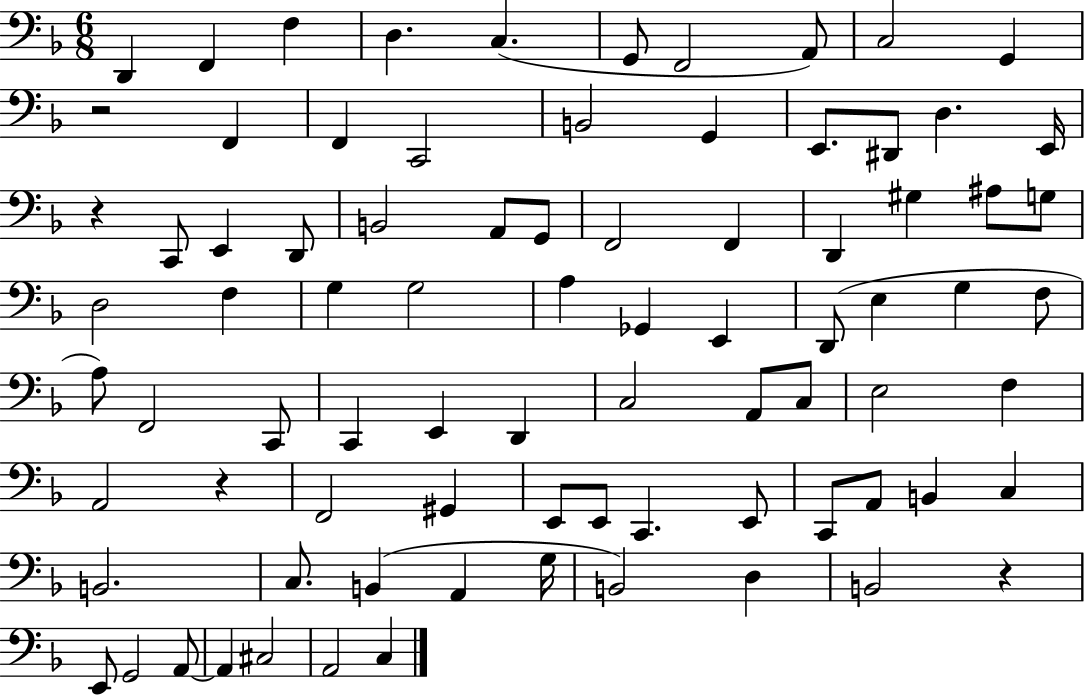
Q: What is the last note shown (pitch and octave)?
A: C3